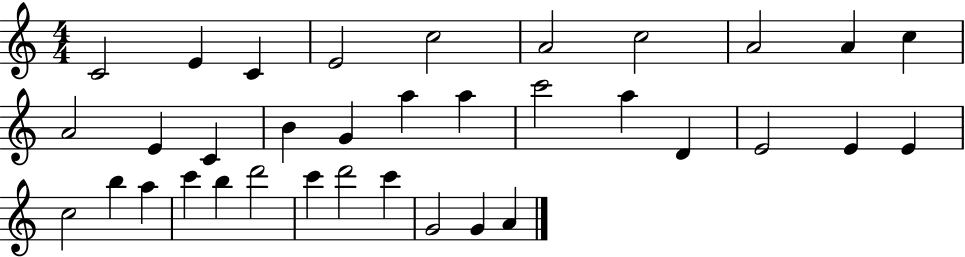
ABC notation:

X:1
T:
M:4/4
L:1/8
K:C
C4 E2 C2 | E4 c4 | A4 c4 | A4 A2 c2 |
A4 E2 C2 | B2 G2 a2 a2 | c'4 a2 D2 | E4 E2 E2 |
c4 b2 a2 | c'2 b2 d'4 | c'2 d'4 c'2 | G4 G2 A2 |]